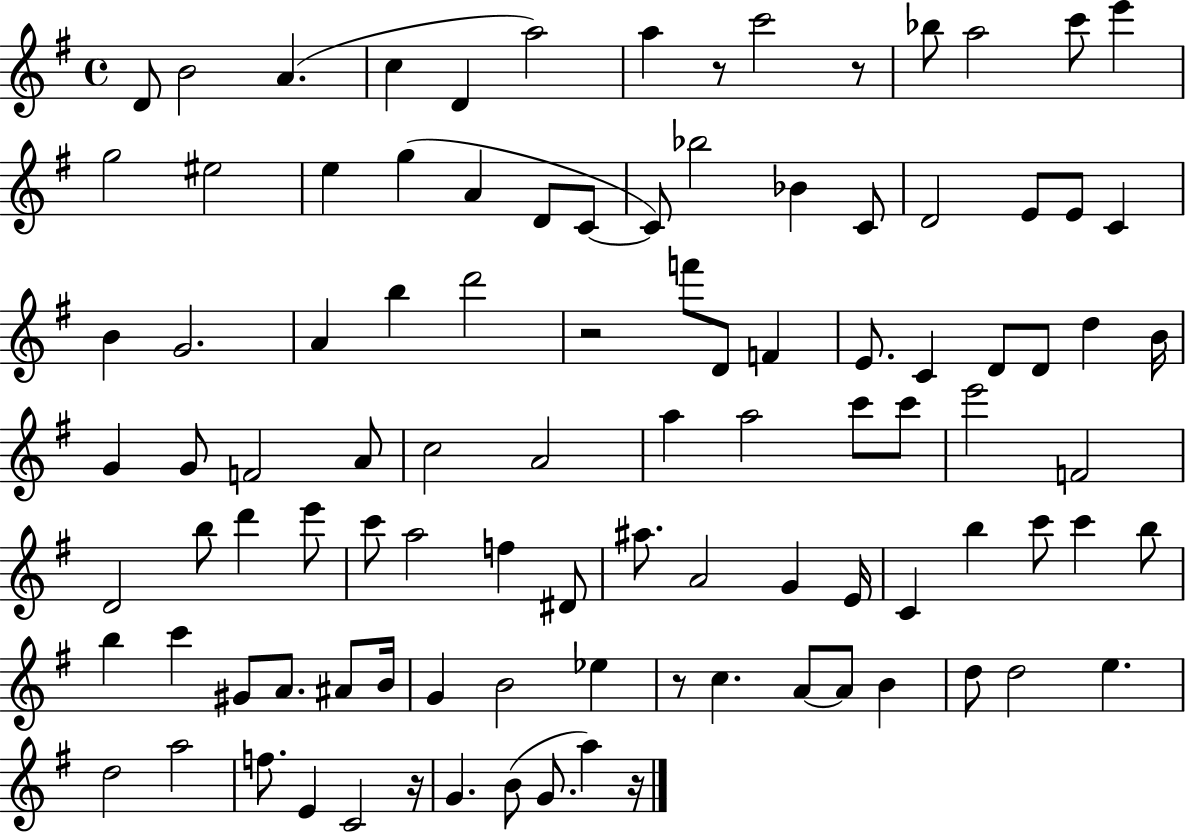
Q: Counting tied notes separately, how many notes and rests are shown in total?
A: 101